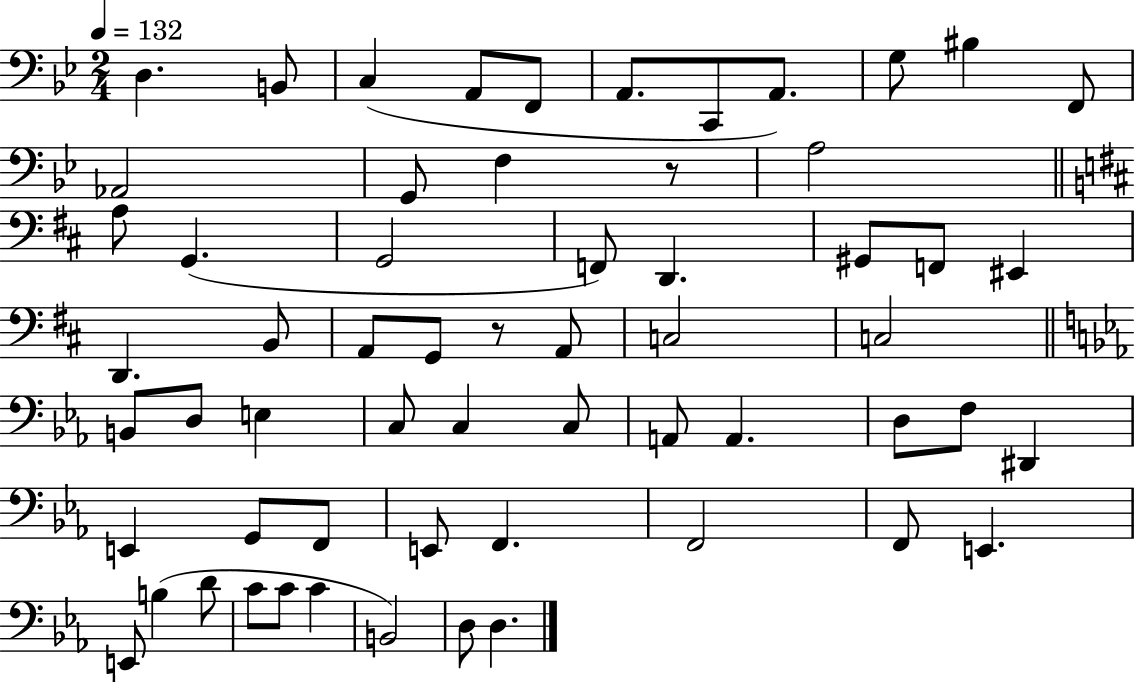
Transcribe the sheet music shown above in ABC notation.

X:1
T:
M:2/4
L:1/8
Q:1/4=132
K:Bb clef=bass
D,3 =B,, | (C,2 A,, F,, | A,,3/2 C,, A,,3/2) | G, ^B,2 F,, |
_A,,4 | G,, F,2 z | A,4 ||
K:Bm clef=bass
A, (G,,3 | G,,4 | =F,,) D,,3 | ^G,, =F,, ^E,,2 |
D,,3 B,, | A,, G,, z A,, | =C,4 | =C,4 ||
K:Eb clef=bass
=B,, D, =E,2 | C, C,2 C, | =A,, =A,,3 | D, F, ^D,,2 |
=E,,2 G,, F,, | =E,, F,,3 | F,,4 | F,, =E,,3 |
=E,, (=B,2 D | C C C2 | =B,,4) | D, D,3 |]